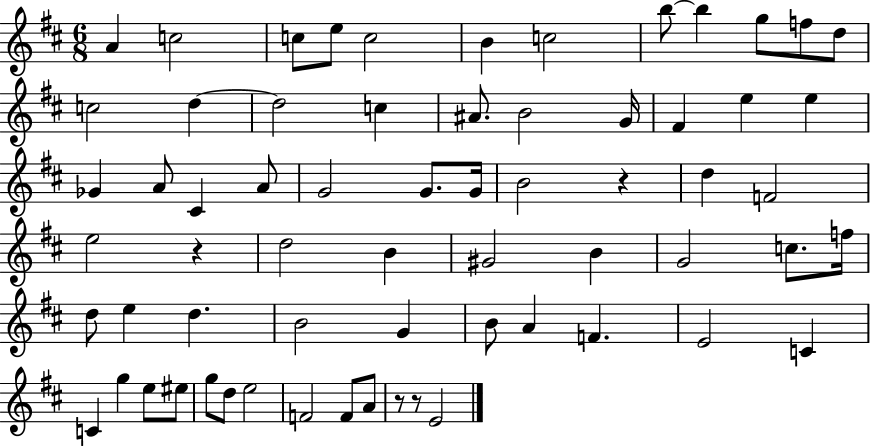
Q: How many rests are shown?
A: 4